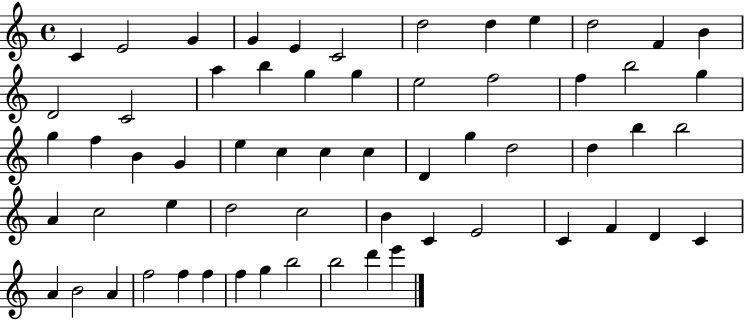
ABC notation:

X:1
T:
M:C
L:1/8
K:C
C2 E4 G2 | G2 E2 C4 | d4 d2 e2 | d4 F2 B2 |
D4 C4 | a2 b2 g2 g2 | e4 f4 | f2 b4 g2 |
g2 f2 B2 G2 | e2 c2 c2 c2 | D2 g2 d4 | d2 b2 b4 |
A2 c4 e2 | d4 c4 | B2 C2 E4 | C2 F2 D2 C2 |
A2 B4 A2 | f4 f2 f2 | f2 g2 b4 | b4 d'2 e'2 |]